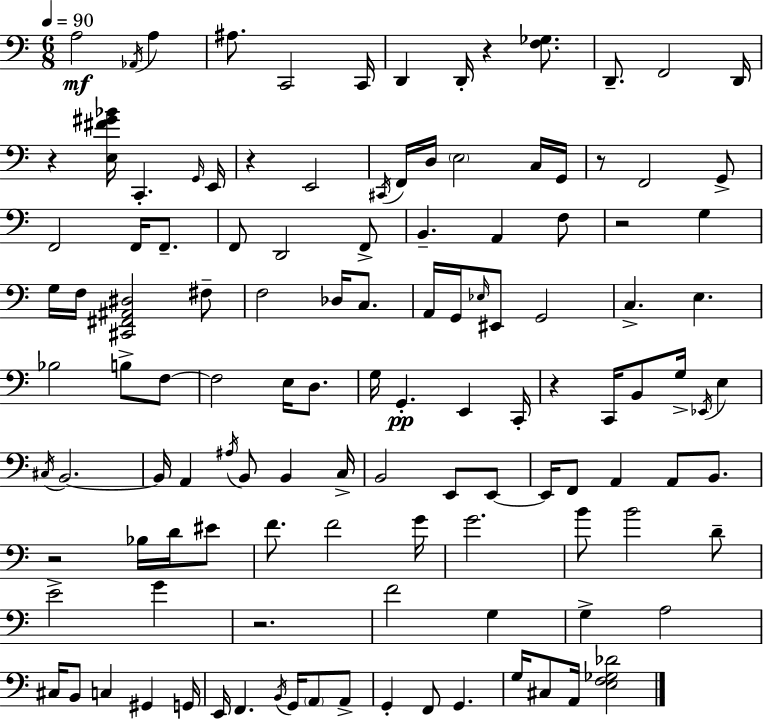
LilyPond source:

{
  \clef bass
  \numericTimeSignature
  \time 6/8
  \key a \minor
  \tempo 4 = 90
  a2\mf \acciaccatura { aes,16 } a4 | ais8. c,2 c,16 | d,4 d,16-. r4 <f ges>8. | d,8.-- f,2 d,16 | \break r4 <e fis' gis' bes'>16 c,4.-. \grace { g,16 } e,16 | r4 e,2 | \acciaccatura { cis,16 } f,16 d16 \parenthesize e2 c16 g,16 | r8 f,2 g,8-> | \break f,2 f,16 f,8.-- | f,8 d,2 f,8-> | b,4.-- a,4 f8 | r2 g4 | \break g16 f16 <cis, fis, ais, dis>2 fis8-- | f2 des16 c8. | a,16 g,16 \grace { ees16 } eis,8 g,2 | c4.-> e4. | \break bes2 b8-> f8~ | f2 e16 d8. | g16 g,4.-.\pp e,4 c,16-. | r4 c,16 b,8 g16-> \acciaccatura { ees,16 } e4 | \break \acciaccatura { cis16 } b,2.~ | b,16 a,4 \acciaccatura { ais16 } b,8 b,4 c16-> | b,2 e,8 e,8~ | e,16 f,8 a,4 a,8 b,8. | \break r2 bes16 d'16 eis'8 | f'8. f'2 g'16 | g'2. | b'8 b'2 d'8-- | \break e'2-> g'4 | r2. | f'2 g4 | g4-> a2 | \break cis16 b,8 c4 gis,4 g,16 | e,16 f,4. \acciaccatura { b,16 } g,16 \parenthesize a,8 a,8-> | g,4-. f,8 g,4. | g16 cis8 a,16 <e f ges des'>2 | \break \bar "|."
}